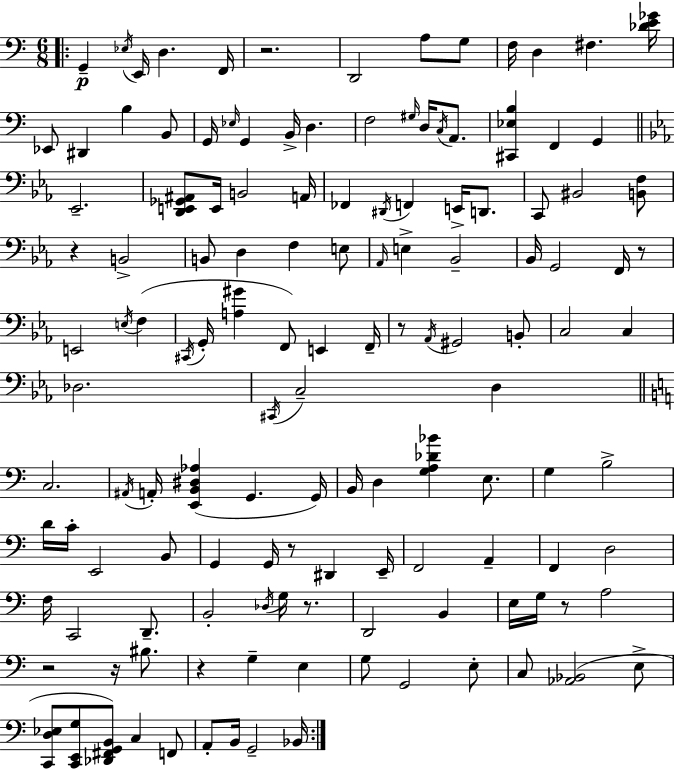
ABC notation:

X:1
T:
M:6/8
L:1/8
K:C clef=bass
|: !p!!tenuto!G,,2 {/_E,/2} =E,,/2 D,3 F,,/2 | z6 | D,,4 A, G, | F,/2 D,2 ^F,3 [_DE_G]/2 |
_E,, ^D,,2 B,2 B,, | G,,/2 {_E,/2} G,,2 !accent!B,,/2 D,3 | F,4 {^G,/2} D,/2 {/C,/2} A,,3/2 | [^C,,_E,B,]2 F,,2 G,,2 ||
K:Cm clef=bass
!tenuto!E,,6 | [D,,=E,,_G,,^A,,] =E,,/2 =B,,4 =A,,/2 | _F,,2 {/^D,,/2} =F,,2 !accent!=E,,/2 =D,,3/2 | C,, ^B,,4 [=B,,F,] |
z2 !accent!=B,,4 | =B,, D,2 F,2 =E, | {A,,/2} !accent!=E,2 !tenuto!B,,4 | B,,/2 G,,4 F,,/2 z |
=E,,4 {/=E,/2} (F,2 | {/^C,,/2} .G,,/2 [=A,^G]2 F,,) =E,,2 !tenuto!F,,/2 | z {/A,,/2} ^G,,4 .=B,, | C,4 C,2 |
_D,6 | {/^C,,/2} !tenuto!=C,4 D,2 ||
K:C clef=bass
C,6 | {/^A,,/2} .=A,,/2 ([E,,B,,^D,_A,]2 G,,3 G,,/2) | B,,/2 D,2 [G,A,_D_B]2 E,3/2 | G,2 !accent!B,4 |
D/2 .C/2 E,,4 B,, | G,,2 G,,/2 z ^D,,2 !tenuto!E,,/2 | F,,4 !tenuto!A,,2 | F,,2 D,4 |
F,/2 C,,4 !tenuto!D,,3/2 | .B,,4 {/_D,/2} G,/2 z3/2 | D,,4 B,,2 | E,/2 G,/2 z A,4 |
z4 z/2 ^B,3/2 | z2 !tenuto!G,2 E,2 | G, G,,4 .E, | C, ([_A,,_B,,]4 !accent!E, |
[C,,D,_E,] [C,,=E,,G,] [_D,,^F,,G,,B,,]) C,2 =F,, | .A,, B,,/2 !tenuto!G,,4 _B,,/2 :|